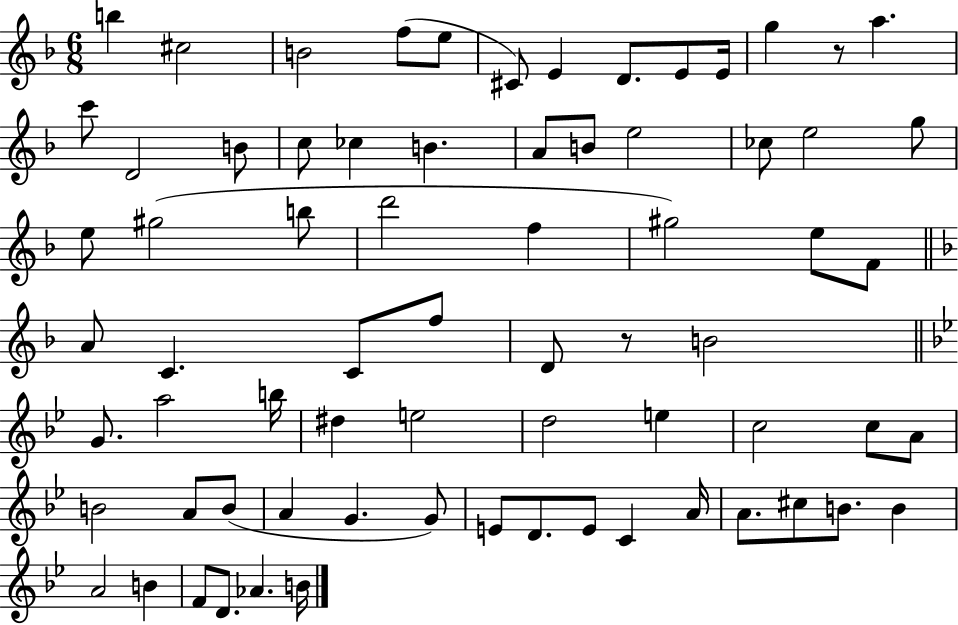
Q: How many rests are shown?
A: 2